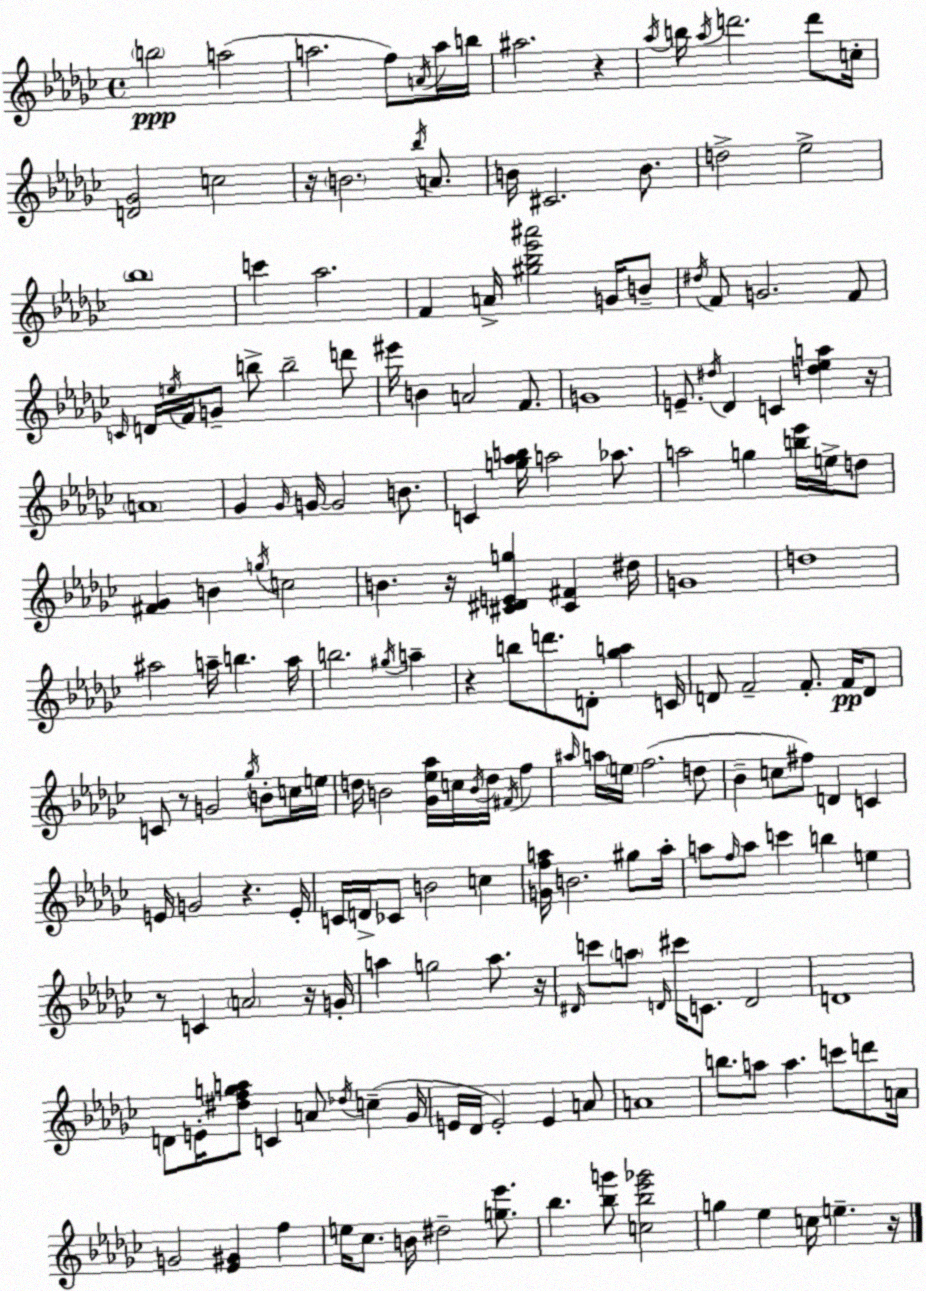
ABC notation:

X:1
T:
M:C
L:1/8
K:Ebm
!ppp!=b4 (=a4 | =a6 f) {/=A/2} =a/2 =b/2 | ^a6 z2 | {/a/2} =b/2 {/a/2} =d'6 =d' .=c/2 |
[=DG]4 =c4 | z/2 =B6 {/_b/2} =A3/2 | =B/2 ^C6 =B3/2 | !accent!=d4 !accent!e4 |
b8 | =c'2 a6 | F2 !accent!=A/2 [^gbe'^a']4 =G/2 !tenuto!=B | {/^d/2} F =G6 F |
{=C/2} =D/2 {/=e/2} F/2 !tenuto!=G !accent!=b !tenuto!=b4 =d' | ^e'/2 =B2 =A4 F3/2 | =G8 | !tenuto!=E3/2 {/^d/2} _D2 =C2 [=d_e=a]2 z/2 |
=A8 | G2 {G/2} =G/2- =G4 =B3/2 | =C2 [=ga=b]/2 =a4 _a3/2 | =a4 =g2 [=be']/2 !accent!=e/2 =d |
[^FG]2 =B2 {/=g/2} =c4 | =B3 z/2 [^C^D=E=g]2 [^C^F]2 ^d/2 | =G8 | =d8 |
^a4 !tenuto!=a/2 =b3 =a/2 | =b6 {/^g/2} !tenuto!=a2 | z2 =b =d'3/2 .=D [g=a]2 =C/2 | =D !tenuto!F4 .F3/2 !pp!F/2 =D |
=C z =G4 {/_g/2} .=B =c/2 =e/2 | =d/2 =B4 [Gea]/2 =c/2 {/=B/2} =d/2 {/^F/2} =f2 | {^a/2} =a/2 =e/2 (f6 =d | !tenuto!B2 =c ^f) =D2 =C2 |
=E/2 =G4 z3 .=E/2 | =C/2 !accent!=D/2 _C =B4 =c2 | [=Gf=a]/2 =B6 ^g .=a/2 | =a {f/2} =a =c'2 =b2 =e2 |
z =C2 =A4 z/2 .=G/2 | =a2 =g4 =a3/2 z/2 | {^D/2} =c' =a {=D/2} ^c'/2 =C3/2 =D4 | =D8 |
=D .=E/2 [^df=g=a] =C2 =A {/_d/2} (!tenuto!=c2 _G/2 | =E/2 D/2 .=E4) =E2 =A | =A8 | =b3/2 =a =a3 =c' =d' =A/2 |
=G4 [E^G]2 f2 | =e/2 c3/2 =B/2 !tenuto!^d4 [=g_e']3/2 | b3 [b=g'] [=cbe'_g']4 | =g2 e2 =c/2 !tenuto!=e3 z/2 |]